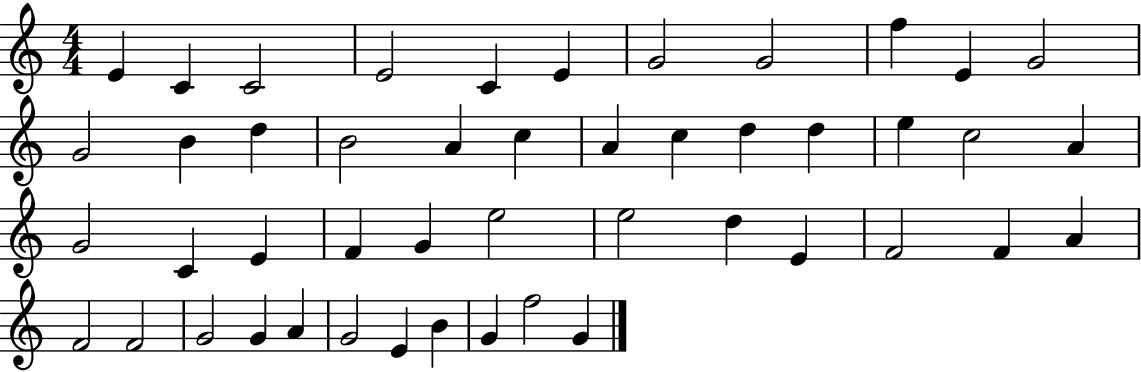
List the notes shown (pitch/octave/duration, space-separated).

E4/q C4/q C4/h E4/h C4/q E4/q G4/h G4/h F5/q E4/q G4/h G4/h B4/q D5/q B4/h A4/q C5/q A4/q C5/q D5/q D5/q E5/q C5/h A4/q G4/h C4/q E4/q F4/q G4/q E5/h E5/h D5/q E4/q F4/h F4/q A4/q F4/h F4/h G4/h G4/q A4/q G4/h E4/q B4/q G4/q F5/h G4/q